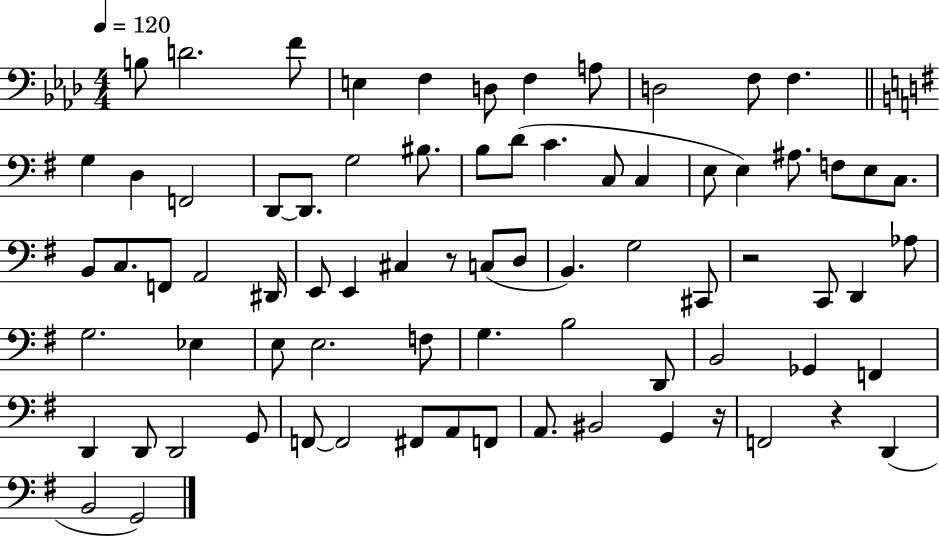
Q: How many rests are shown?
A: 4